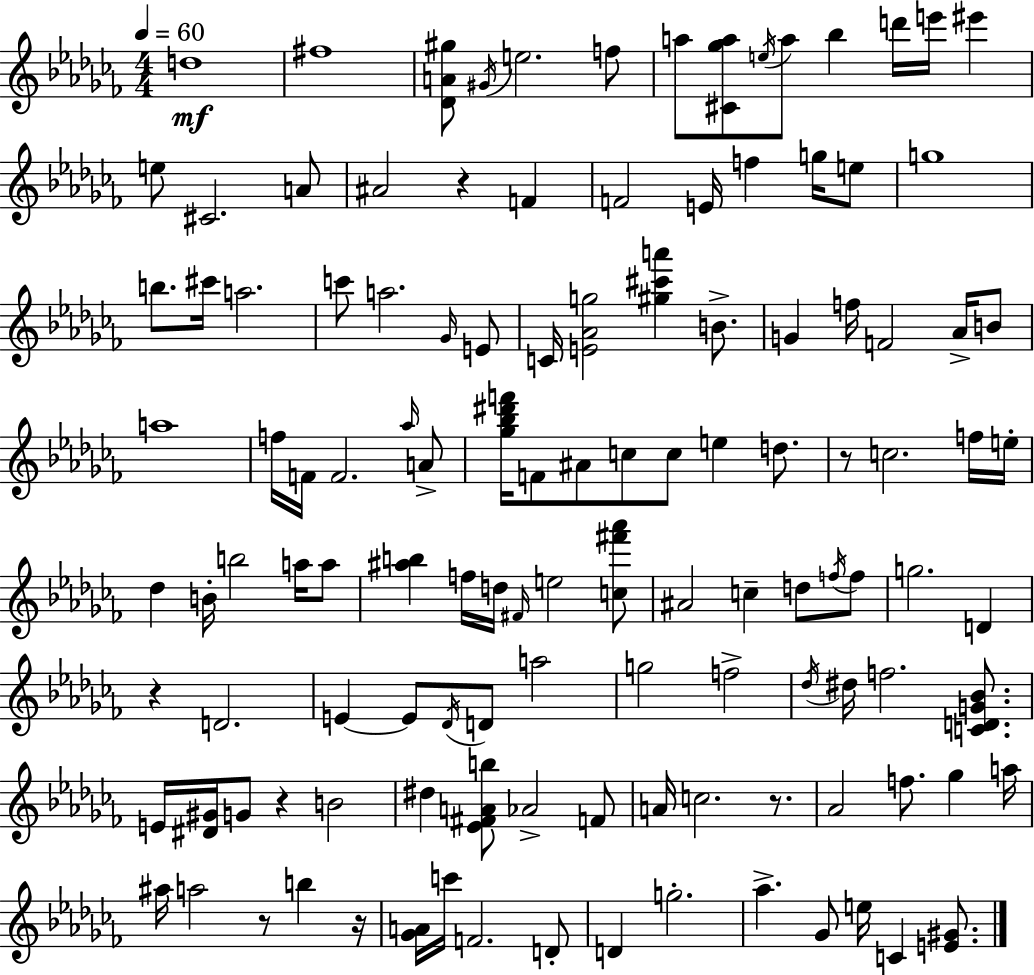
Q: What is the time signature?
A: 4/4